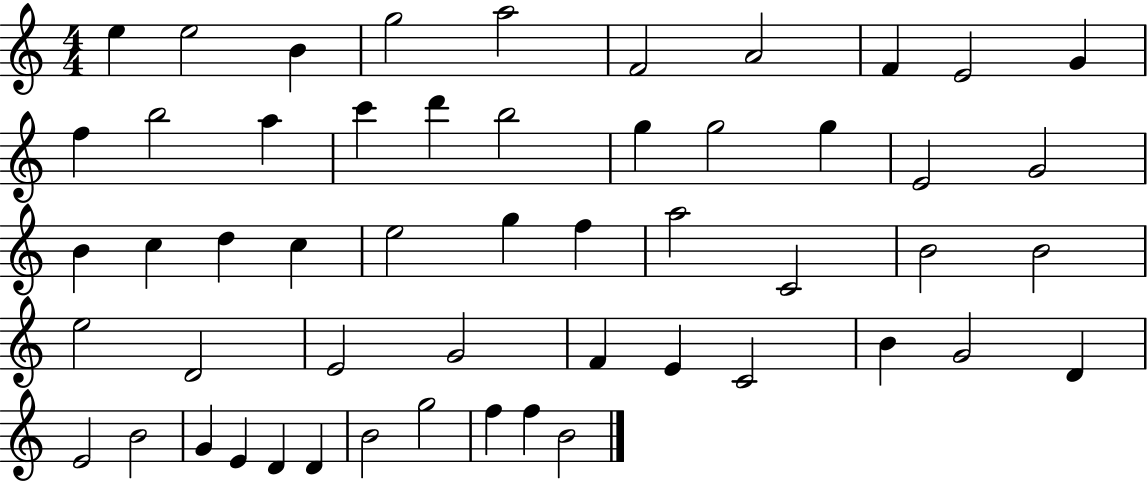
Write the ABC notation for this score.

X:1
T:
M:4/4
L:1/8
K:C
e2 e4 B2 | g4 a4 | F4 A4 | F2 E4 G2 |
f2 b4 a2 | c'2 d'2 b4 | g2 g4 g2 | E4 G4 |
B2 c2 d2 c2 | e4 g2 f2 | a4 C4 | B4 B4 |
e4 D4 | E4 G4 | F2 E2 C4 | B2 G4 D2 |
E4 B4 | G2 E2 D2 D2 | B4 g4 | f2 f2 B4 |]